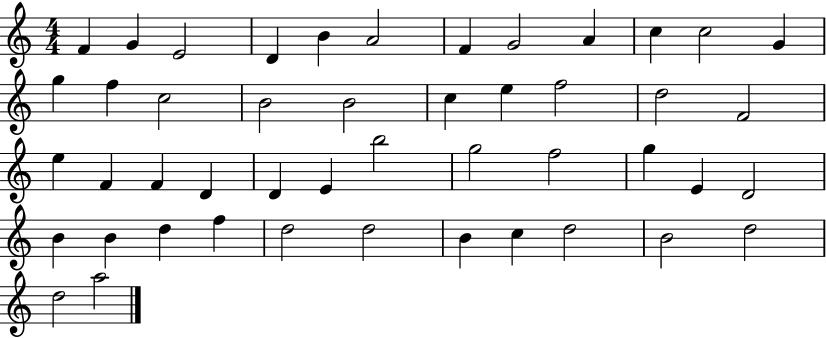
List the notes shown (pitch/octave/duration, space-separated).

F4/q G4/q E4/h D4/q B4/q A4/h F4/q G4/h A4/q C5/q C5/h G4/q G5/q F5/q C5/h B4/h B4/h C5/q E5/q F5/h D5/h F4/h E5/q F4/q F4/q D4/q D4/q E4/q B5/h G5/h F5/h G5/q E4/q D4/h B4/q B4/q D5/q F5/q D5/h D5/h B4/q C5/q D5/h B4/h D5/h D5/h A5/h